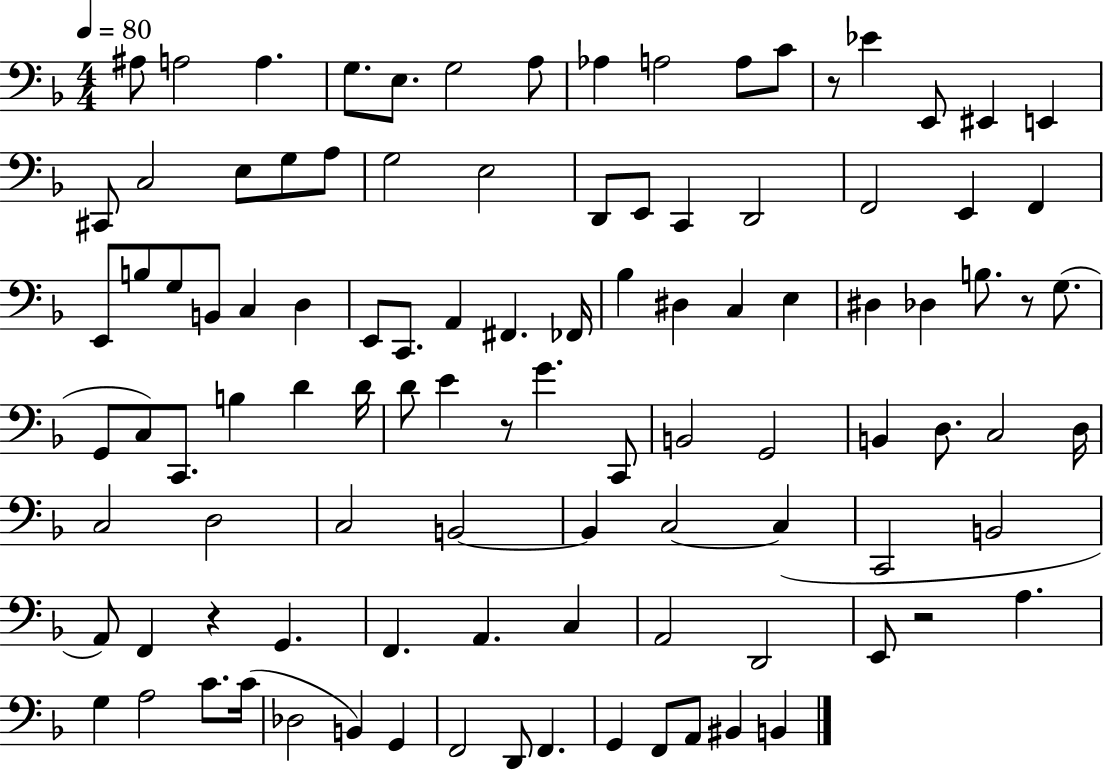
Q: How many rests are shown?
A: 5